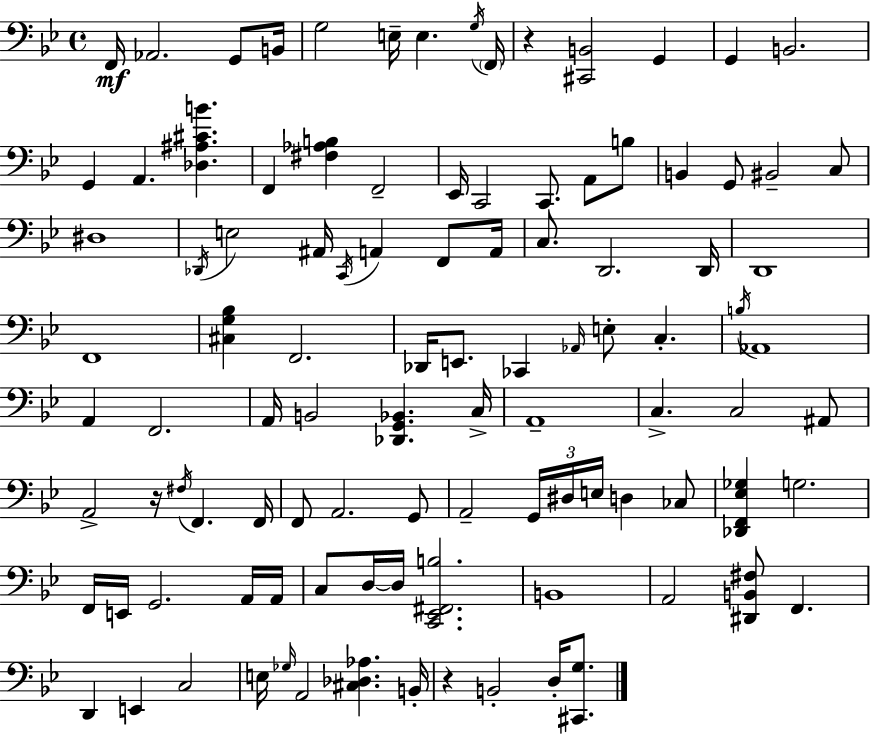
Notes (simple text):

F2/s Ab2/h. G2/e B2/s G3/h E3/s E3/q. {G3/s} F2/s R/q [C#2,B2]/h G2/q G2/q B2/h. G2/q A2/q. [Db3,A#3,C#4,B4]/q. F2/q [F#3,Ab3,B3]/q F2/h Eb2/s C2/h C2/e. A2/e B3/e B2/q G2/e B#2/h C3/e D#3/w {Db2/s} E3/h A#2/s {C2/s} A2/q F2/e A2/s C3/e. D2/h. D2/s D2/w F2/w [C#3,G3,Bb3]/q F2/h. Db2/s E2/e. Cb2/q {Ab2/s} E3/e C3/q. {B3/s} Ab2/w A2/q F2/h. A2/s B2/h [Db2,G2,Bb2]/q. C3/s A2/w C3/q. C3/h A#2/e A2/h R/s {F#3/s} F2/q. F2/s F2/e A2/h. G2/e A2/h 3(G2/s D#3/s E3/s) D3/q Cb3/e [Db2,F2,Eb3,Gb3]/q G3/h. F2/s E2/s G2/h. A2/s A2/s C3/e D3/s D3/s [C2,Eb2,F#2,B3]/h. B2/w A2/h [D#2,B2,F#3]/e F2/q. D2/q E2/q C3/h E3/s {Gb3/s} A2/h [C#3,Db3,Ab3]/q. B2/s R/q B2/h D3/s [C#2,G3]/e.